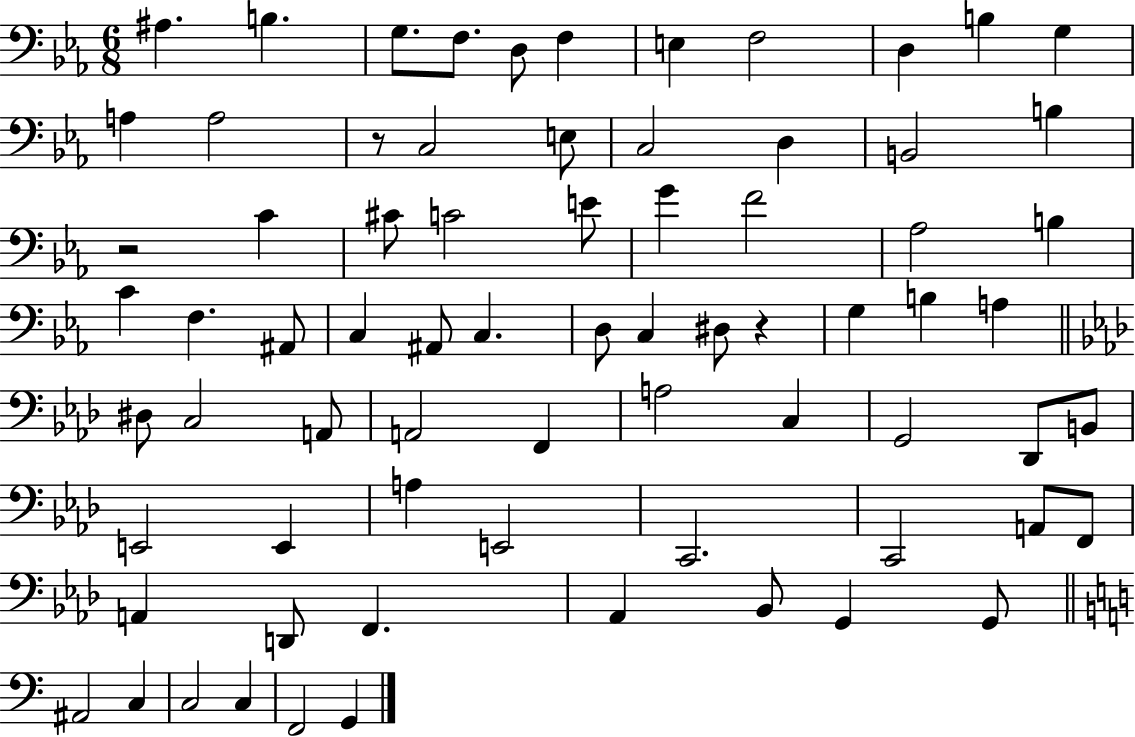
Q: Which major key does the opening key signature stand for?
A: Eb major